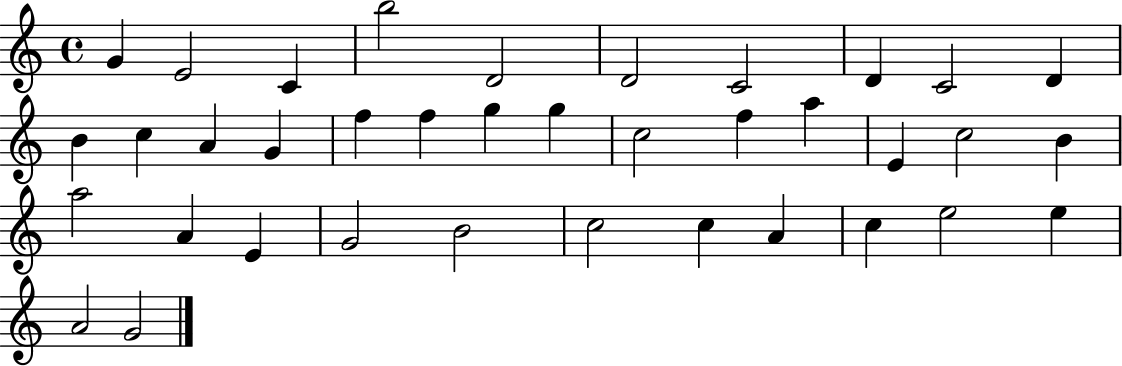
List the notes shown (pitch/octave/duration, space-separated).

G4/q E4/h C4/q B5/h D4/h D4/h C4/h D4/q C4/h D4/q B4/q C5/q A4/q G4/q F5/q F5/q G5/q G5/q C5/h F5/q A5/q E4/q C5/h B4/q A5/h A4/q E4/q G4/h B4/h C5/h C5/q A4/q C5/q E5/h E5/q A4/h G4/h